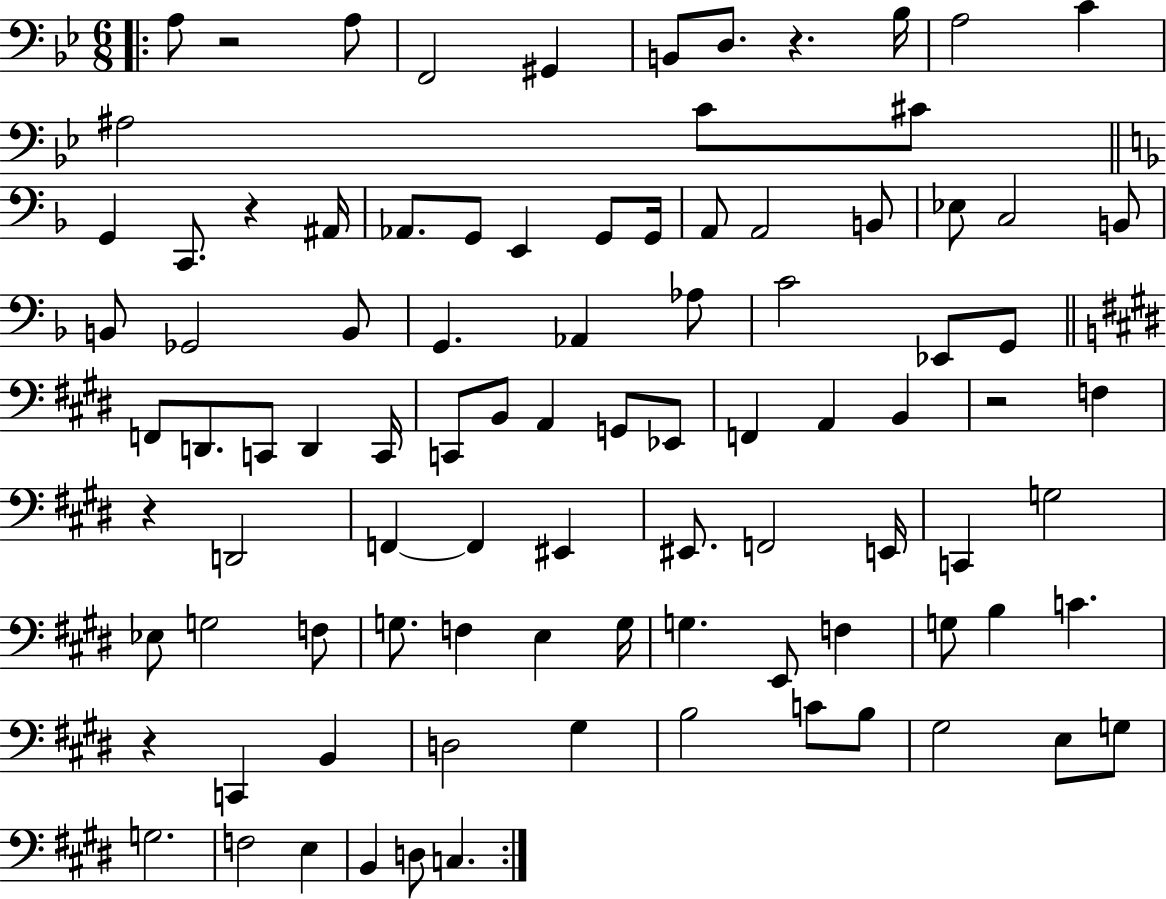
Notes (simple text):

A3/e R/h A3/e F2/h G#2/q B2/e D3/e. R/q. Bb3/s A3/h C4/q A#3/h C4/e C#4/e G2/q C2/e. R/q A#2/s Ab2/e. G2/e E2/q G2/e G2/s A2/e A2/h B2/e Eb3/e C3/h B2/e B2/e Gb2/h B2/e G2/q. Ab2/q Ab3/e C4/h Eb2/e G2/e F2/e D2/e. C2/e D2/q C2/s C2/e B2/e A2/q G2/e Eb2/e F2/q A2/q B2/q R/h F3/q R/q D2/h F2/q F2/q E#2/q E#2/e. F2/h E2/s C2/q G3/h Eb3/e G3/h F3/e G3/e. F3/q E3/q G3/s G3/q. E2/e F3/q G3/e B3/q C4/q. R/q C2/q B2/q D3/h G#3/q B3/h C4/e B3/e G#3/h E3/e G3/e G3/h. F3/h E3/q B2/q D3/e C3/q.